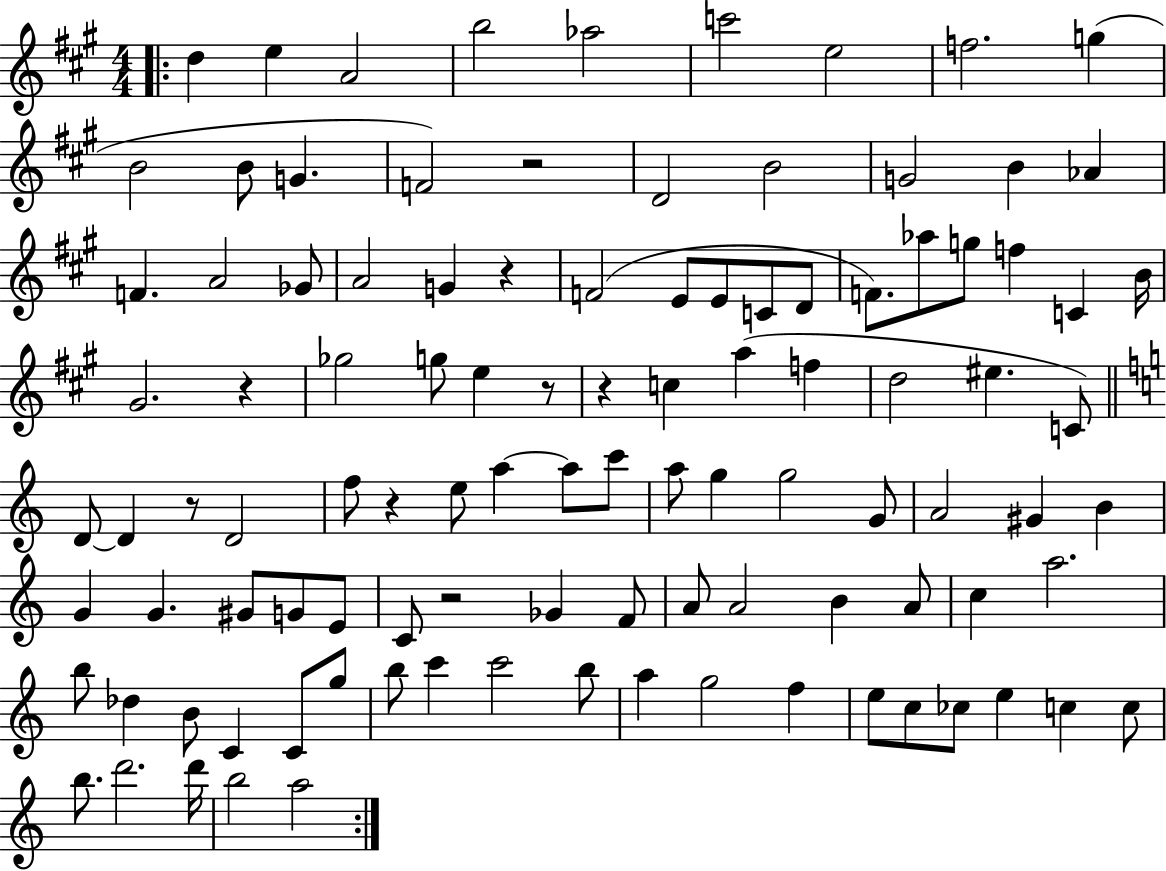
D5/q E5/q A4/h B5/h Ab5/h C6/h E5/h F5/h. G5/q B4/h B4/e G4/q. F4/h R/h D4/h B4/h G4/h B4/q Ab4/q F4/q. A4/h Gb4/e A4/h G4/q R/q F4/h E4/e E4/e C4/e D4/e F4/e. Ab5/e G5/e F5/q C4/q B4/s G#4/h. R/q Gb5/h G5/e E5/q R/e R/q C5/q A5/q F5/q D5/h E#5/q. C4/e D4/e D4/q R/e D4/h F5/e R/q E5/e A5/q A5/e C6/e A5/e G5/q G5/h G4/e A4/h G#4/q B4/q G4/q G4/q. G#4/e G4/e E4/e C4/e R/h Gb4/q F4/e A4/e A4/h B4/q A4/e C5/q A5/h. B5/e Db5/q B4/e C4/q C4/e G5/e B5/e C6/q C6/h B5/e A5/q G5/h F5/q E5/e C5/e Cb5/e E5/q C5/q C5/e B5/e. D6/h. D6/s B5/h A5/h